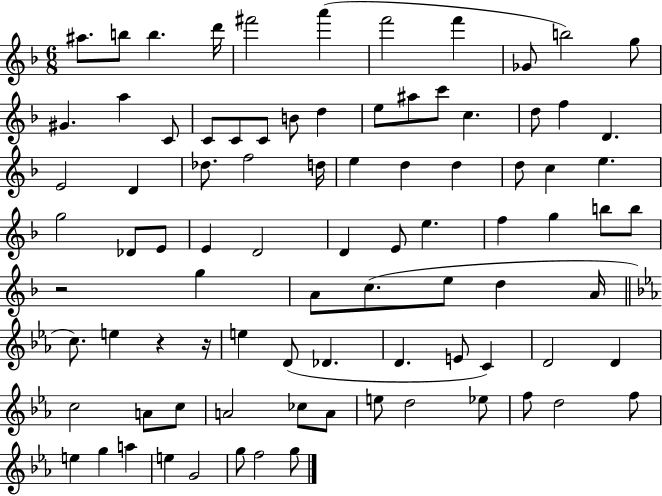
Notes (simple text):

A#5/e. B5/e B5/q. D6/s F#6/h A6/q F6/h F6/q Gb4/e B5/h G5/e G#4/q. A5/q C4/e C4/e C4/e C4/e B4/e D5/q E5/e A#5/e C6/e C5/q. D5/e F5/q D4/q. E4/h D4/q Db5/e. F5/h D5/s E5/q D5/q D5/q D5/e C5/q E5/q. G5/h Db4/e E4/e E4/q D4/h D4/q E4/e E5/q. F5/q G5/q B5/e B5/e R/h G5/q A4/e C5/e. E5/e D5/q A4/s C5/e. E5/q R/q R/s E5/q D4/e Db4/q. D4/q. E4/e C4/q D4/h D4/q C5/h A4/e C5/e A4/h Cb5/e A4/e E5/e D5/h Eb5/e F5/e D5/h F5/e E5/q G5/q A5/q E5/q G4/h G5/e F5/h G5/e